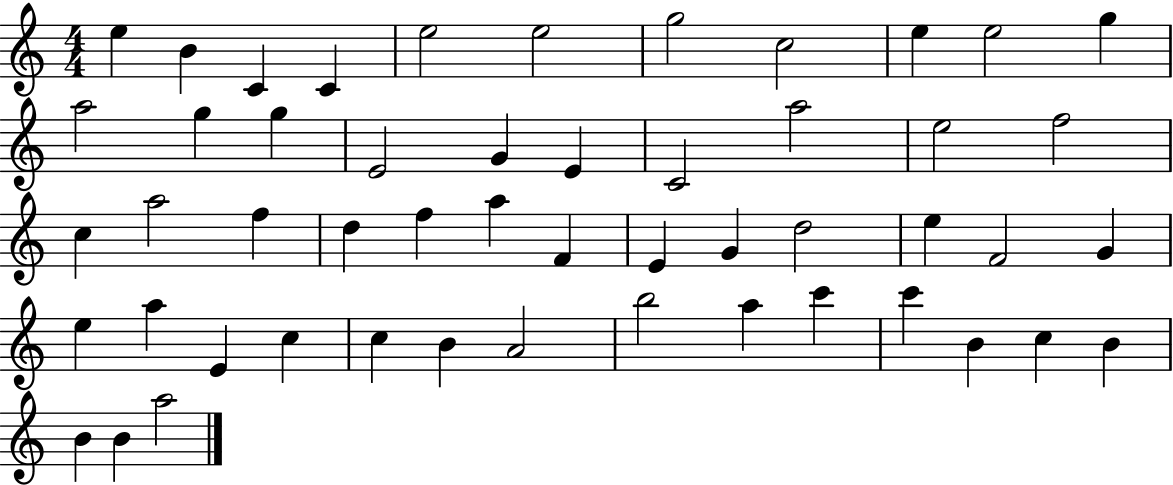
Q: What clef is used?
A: treble